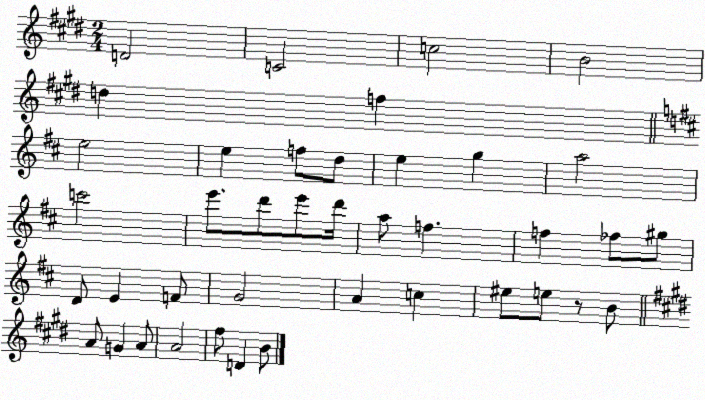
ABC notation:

X:1
T:
M:2/4
L:1/8
K:E
=D4 | =C4 | =c4 | B4 |
=d2 =f2 ||
K:Bm
e4 | e2 =f d | e2 g2 | a4 |
=c'4 | e'3/2 d' e' d'/2 | a =f3 | =f2 _f ^g |
D E2 =F | G4 | A2 =c2 | ^e =e z B ||
K:E
A =G2 A | A4 | f =D2 B |]